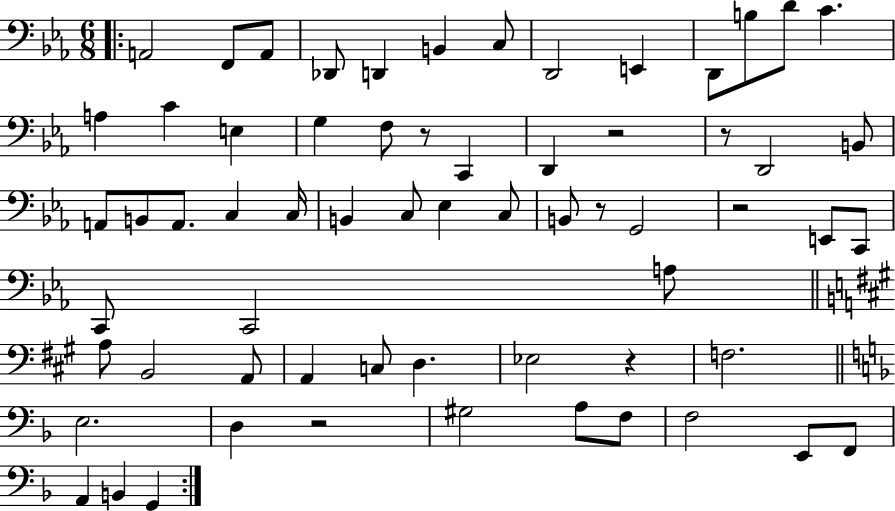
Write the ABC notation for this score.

X:1
T:
M:6/8
L:1/8
K:Eb clef=bass
|: =A,,4 F,, =A,, | _D,, =D,,2 =B,,2 C, | D,,4 =E,,2 | D,, =B, D C3 |
=A,2 C2 =E,2 | G,2 F, z C,,2 | D,,2 z4 | z D,,4 =B,, |
=A,, =B,, =A,,3/2 C,2 C,/2 | =B,,2 C, E,2 C, | =B,, z G,,4 | z4 =E,, C,, |
C,, C,,4 =A, ||
K:A clef=bass
A, B,,4 A,, | A,,2 =C, D,3 | _E,4 z2 | =F,6 ||
K:Dm clef=bass
E,6 | D,2 z4 | ^G,4 A, F, | F,4 E,, F,, |
A,,2 =B,,2 G,,2 :|